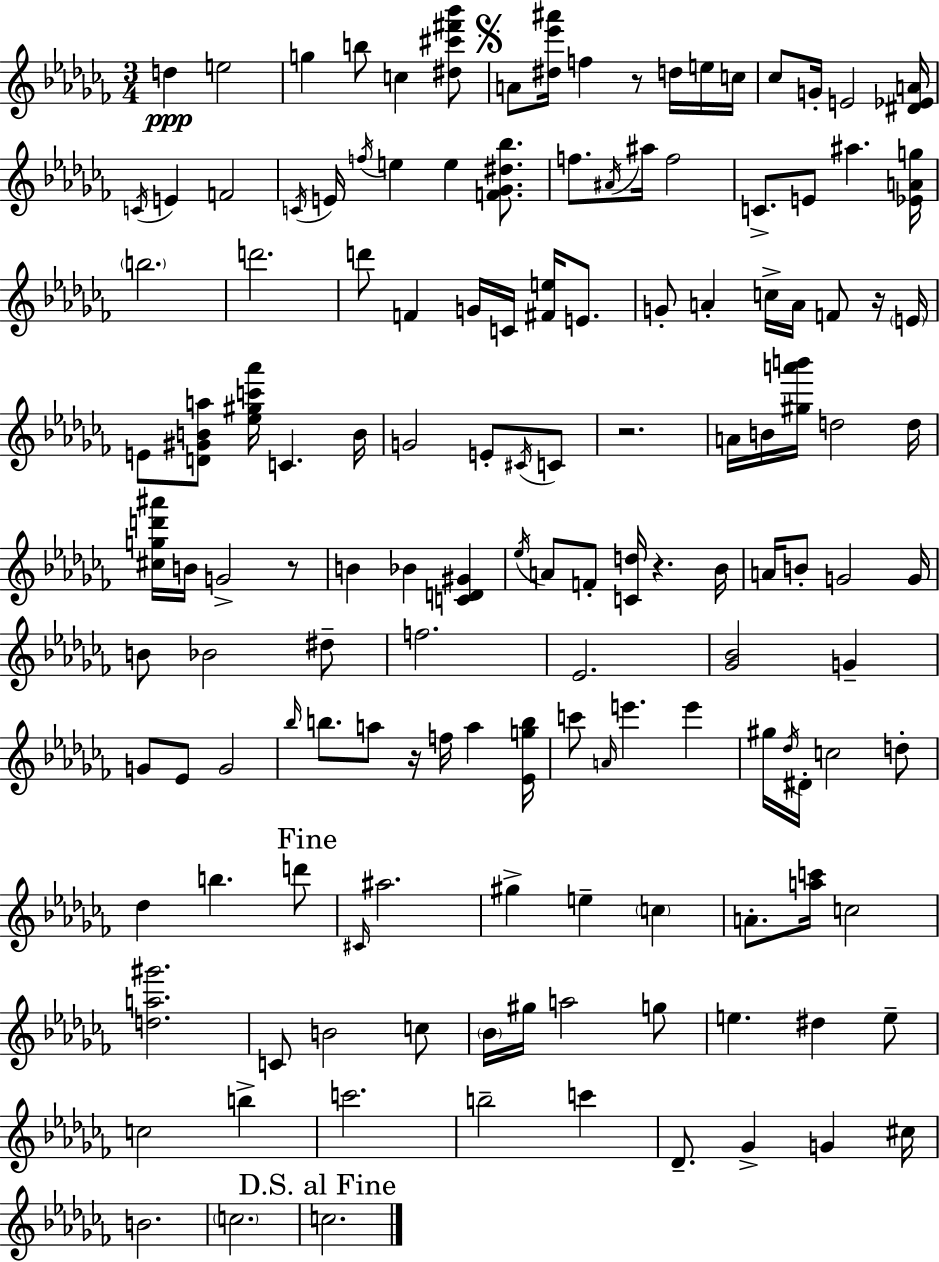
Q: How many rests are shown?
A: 6